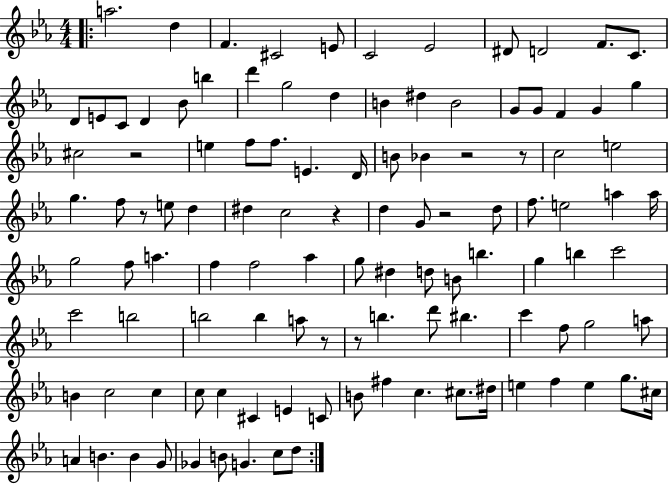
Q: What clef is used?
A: treble